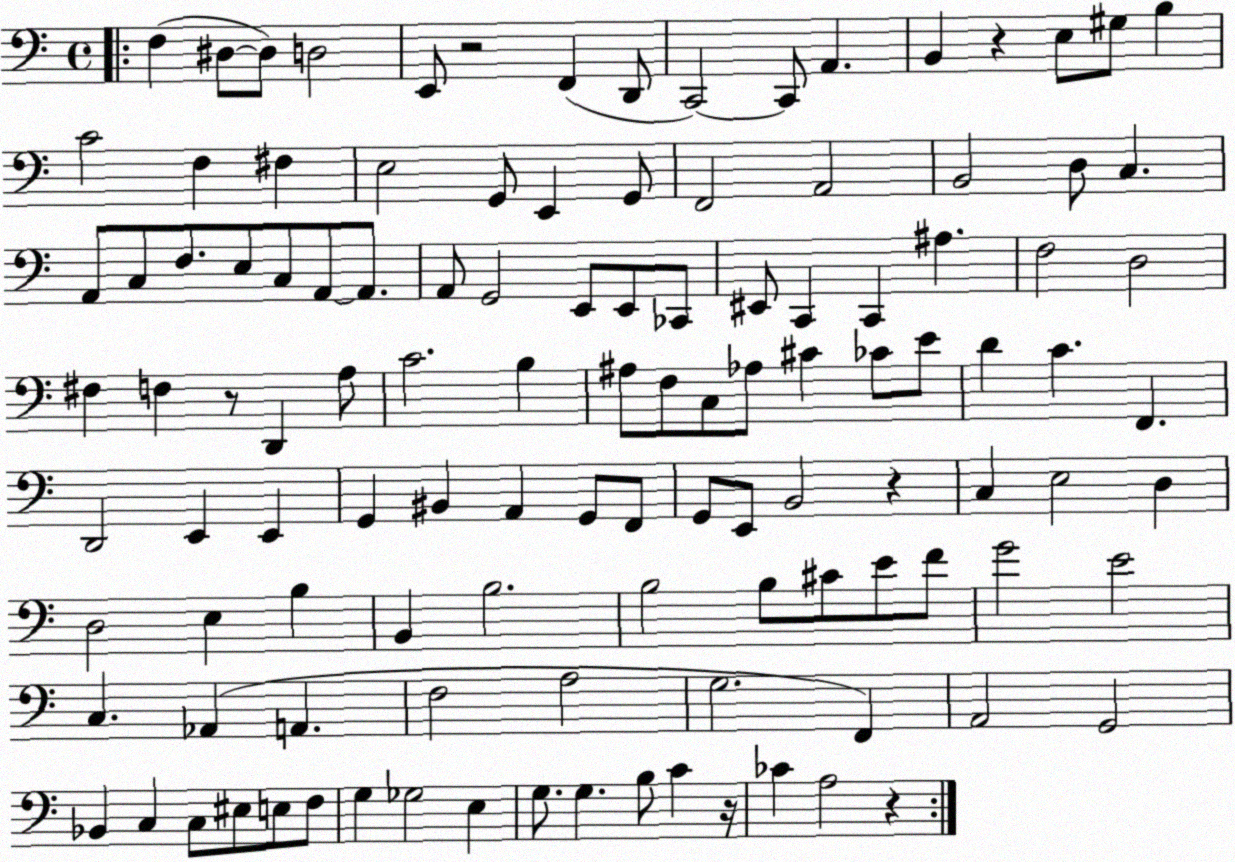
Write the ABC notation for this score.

X:1
T:
M:C
L:1/8
K:C clef=bass
|: (F,2 ^D,- ^D,) =D,4 | E,, z4 (F,,2 D,, | C,,4-) C,, A,,3 | B,,2 z2 E, ^G, B,2 |
C4 F,2 ^F,2 | E,4 G,, E,,2 G,, | F,,4 A,,4 | B,,4 D, C,3 |
A,, C, F,3/2 E, C, A,,- A,,3/2 | A,, G,,4 E,, E,, _C,, | ^E,, C,,2 C,,2 ^A,3 | F,4 D,4 |
^F,2 =F,2 z D,,2 A, | C6 B,2 | ^A, F, C, _A, ^C2 _C E | D2 C3 F,,3 |
D,,4 E,,2 E,,2 | G,,2 ^B,,2 A,,2 G,, F,, | G,, E,, B,,4 z2 | C,2 E,4 D,2 |
D,4 E,2 B,2 | B,,2 B,6 | B,4 B, ^C E F | G4 E4 |
C,3 (_A,,2 =A,,3 | F,4 A,4 | G,6 F,,2) | A,,4 G,,4 |
_B,,2 C,2 C, ^E, =E, F, | G,2 _G,4 E,2 | G,3/2 G,3 B, C2 z/2 | _C2 A,4 z2 :|